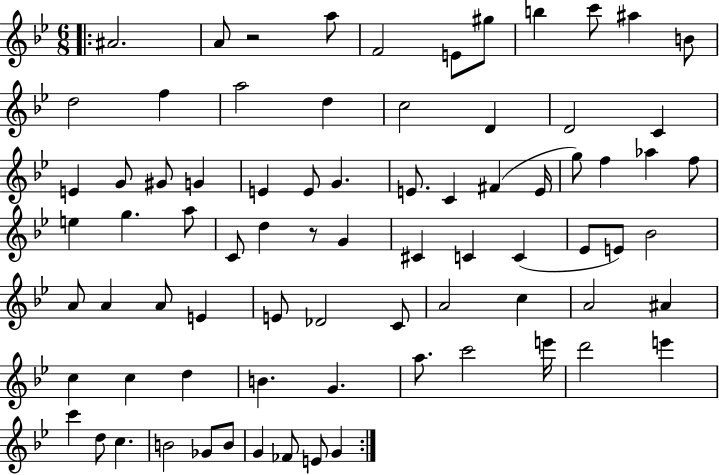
A#4/h. A4/e R/h A5/e F4/h E4/e G#5/e B5/q C6/e A#5/q B4/e D5/h F5/q A5/h D5/q C5/h D4/q D4/h C4/q E4/q G4/e G#4/e G4/q E4/q E4/e G4/q. E4/e. C4/q F#4/q E4/s G5/e F5/q Ab5/q F5/e E5/q G5/q. A5/e C4/e D5/q R/e G4/q C#4/q C4/q C4/q Eb4/e E4/e Bb4/h A4/e A4/q A4/e E4/q E4/e Db4/h C4/e A4/h C5/q A4/h A#4/q C5/q C5/q D5/q B4/q. G4/q. A5/e. C6/h E6/s D6/h E6/q C6/q D5/e C5/q. B4/h Gb4/e B4/e G4/q Fb4/e E4/e G4/q